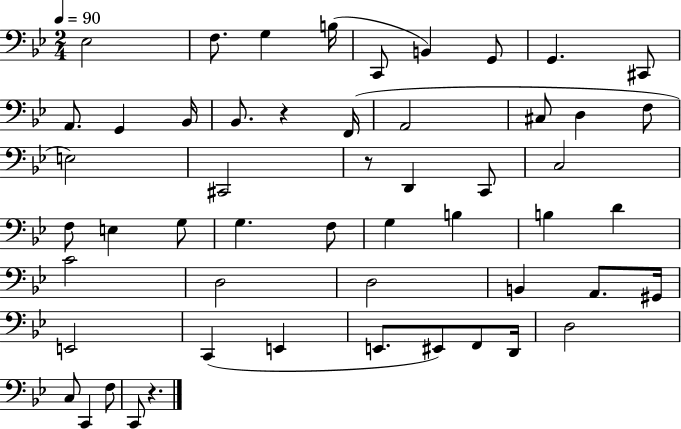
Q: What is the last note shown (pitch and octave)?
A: C2